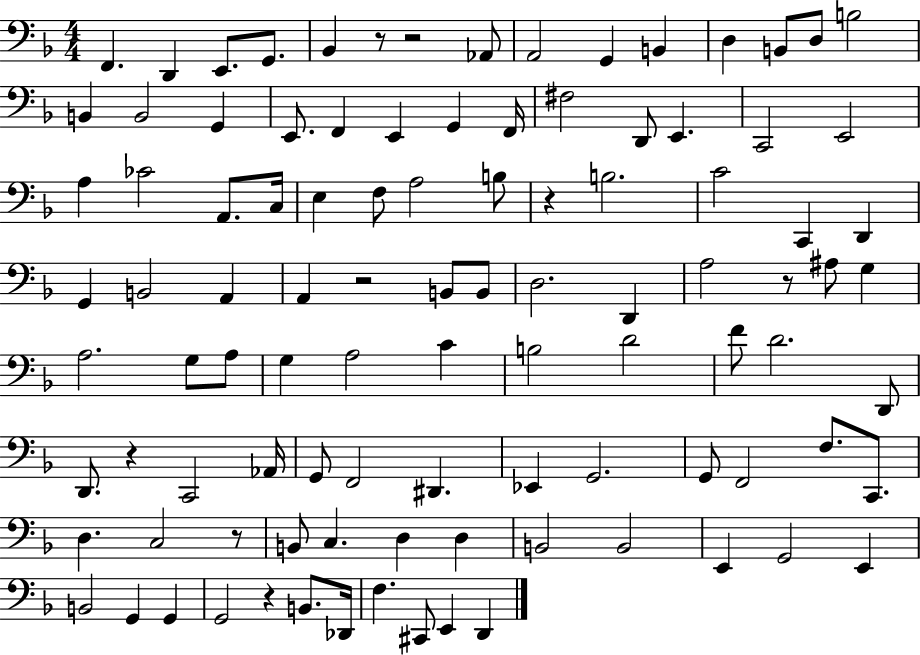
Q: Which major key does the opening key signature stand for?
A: F major